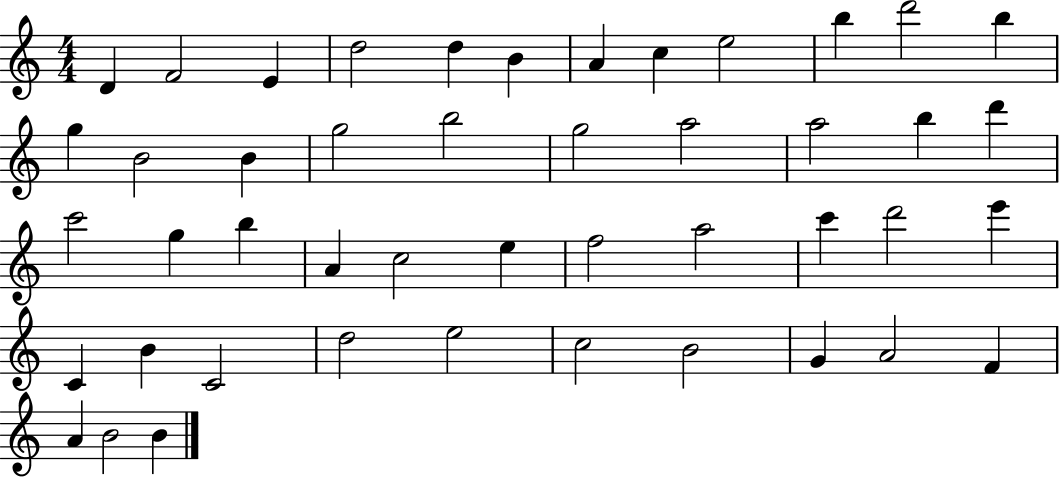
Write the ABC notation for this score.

X:1
T:
M:4/4
L:1/8
K:C
D2 F4 E2 | d4 d2 B2 | A2 c2 e4 | b2 d'4 b2 |
g2 B4 B2 | g4 b4 | g4 a4 | a4 b2 d'2 |
c'4 g2 b2 | A2 c4 e2 | f4 a4 | c'2 d'4 e'2 |
C2 B2 C4 | d4 e4 | c4 B4 | G2 A4 F2 |
A2 B4 B2 |]